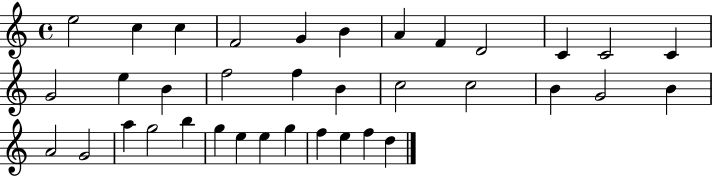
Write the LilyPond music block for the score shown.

{
  \clef treble
  \time 4/4
  \defaultTimeSignature
  \key c \major
  e''2 c''4 c''4 | f'2 g'4 b'4 | a'4 f'4 d'2 | c'4 c'2 c'4 | \break g'2 e''4 b'4 | f''2 f''4 b'4 | c''2 c''2 | b'4 g'2 b'4 | \break a'2 g'2 | a''4 g''2 b''4 | g''4 e''4 e''4 g''4 | f''4 e''4 f''4 d''4 | \break \bar "|."
}